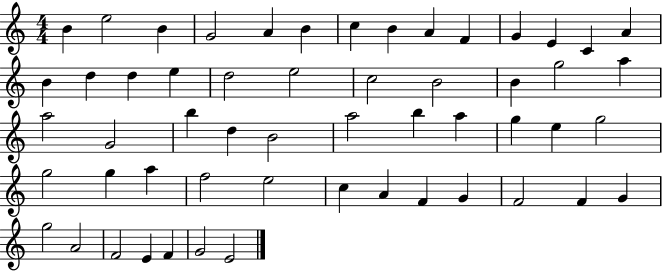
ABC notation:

X:1
T:
M:4/4
L:1/8
K:C
B2 e4 B2 | G4 A2 B2 | c2 B2 A2 F2 | G2 E2 C2 A2 |
B2 d2 d2 e2 | d4 e4 | c4 B4 | B2 g4 a2 |
a4 G4 | b2 d2 B4 | a4 b2 a2 | g2 e2 g4 |
g4 g2 a2 | f4 e4 | c2 A2 F2 G2 | F4 F2 G2 |
g4 A4 | F4 E2 F2 | G4 E4 |]